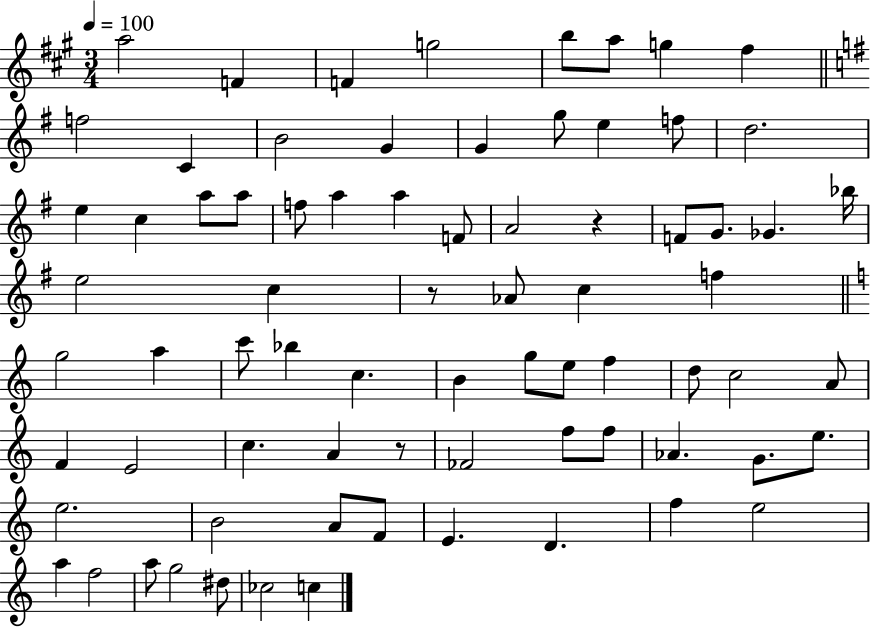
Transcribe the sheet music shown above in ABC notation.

X:1
T:
M:3/4
L:1/8
Q:1/4=100
K:A
a4 =F2 | =F2 =g4 | b a =g2 f2 ||
K:G
=f4 C2 | B4 G2 | G2 g e2 =f | d6 |
e2 c2 a a | =f a2 a2 =F | A4 z2 | =F G3/2 _G3 _b/2 |
e4 c2 | z _A c2 =f2 ||
K:C
g4 a2 | c' _b2 c3 | B2 g e f2 | d c4 A |
F2 E4 | c3 A2 z | _F4 =f =f | _A3 G3/2 e3/2 |
e6 | B4 A F | E3 D3 | f2 e4 |
a2 f4 | a g4 ^d | _c4 =c2 |]